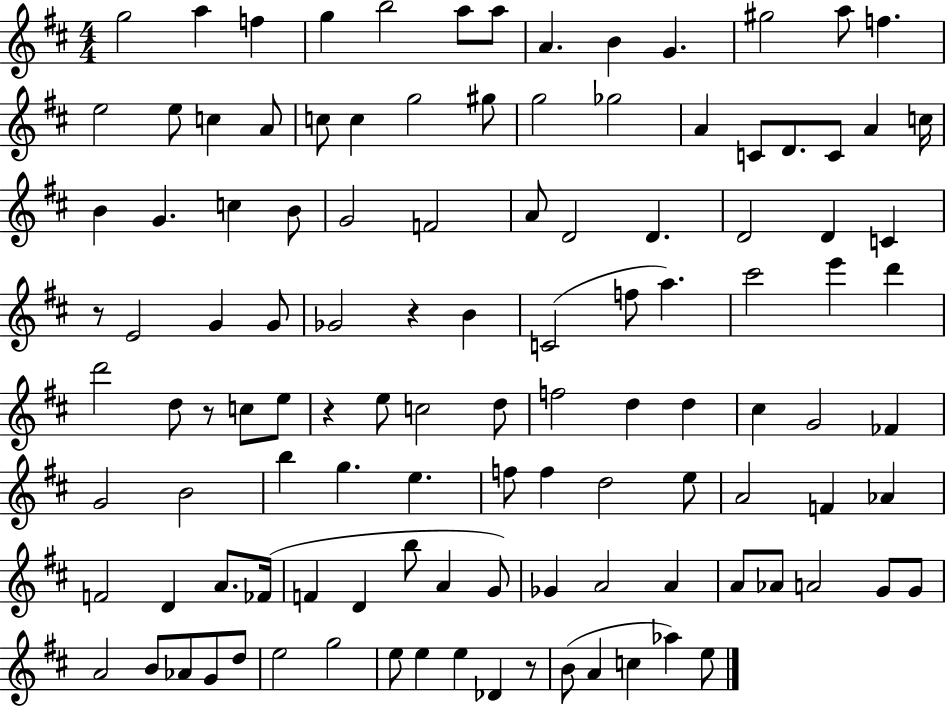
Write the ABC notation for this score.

X:1
T:
M:4/4
L:1/8
K:D
g4 a2 =f2 | g2 b4 a a | A3 B2 G3 | ^g4 a =f3 |
e4 e =c2 A | =c =c2 g4 ^g | g4 _g4 | A2 =C D3/2 =C A2 =c/2 |
B2 G3 =c2 B | G4 =F4 | A D4 D3 | D4 D2 =C2 |
z E4 G2 G | _G4 z2 B2 | (=C4 =f a3) | c'4 e'2 d'2 |
d'4 d z =c e | z2 e =c4 d | =f4 d2 d2 | c2 G4 _F2 |
G4 B4 | b2 g3 e3 | =f =f2 d4 e | A4 =F2 _A2 |
=F4 D2 A3/2 (_F/2 | =F2 D2 b A2 G) | _G2 A4 A2 | A _A =A4 G G |
A4 B _A G d | e4 g4 | e e2 e2 _D2 z | (B A2 =c2 _a2) e |]